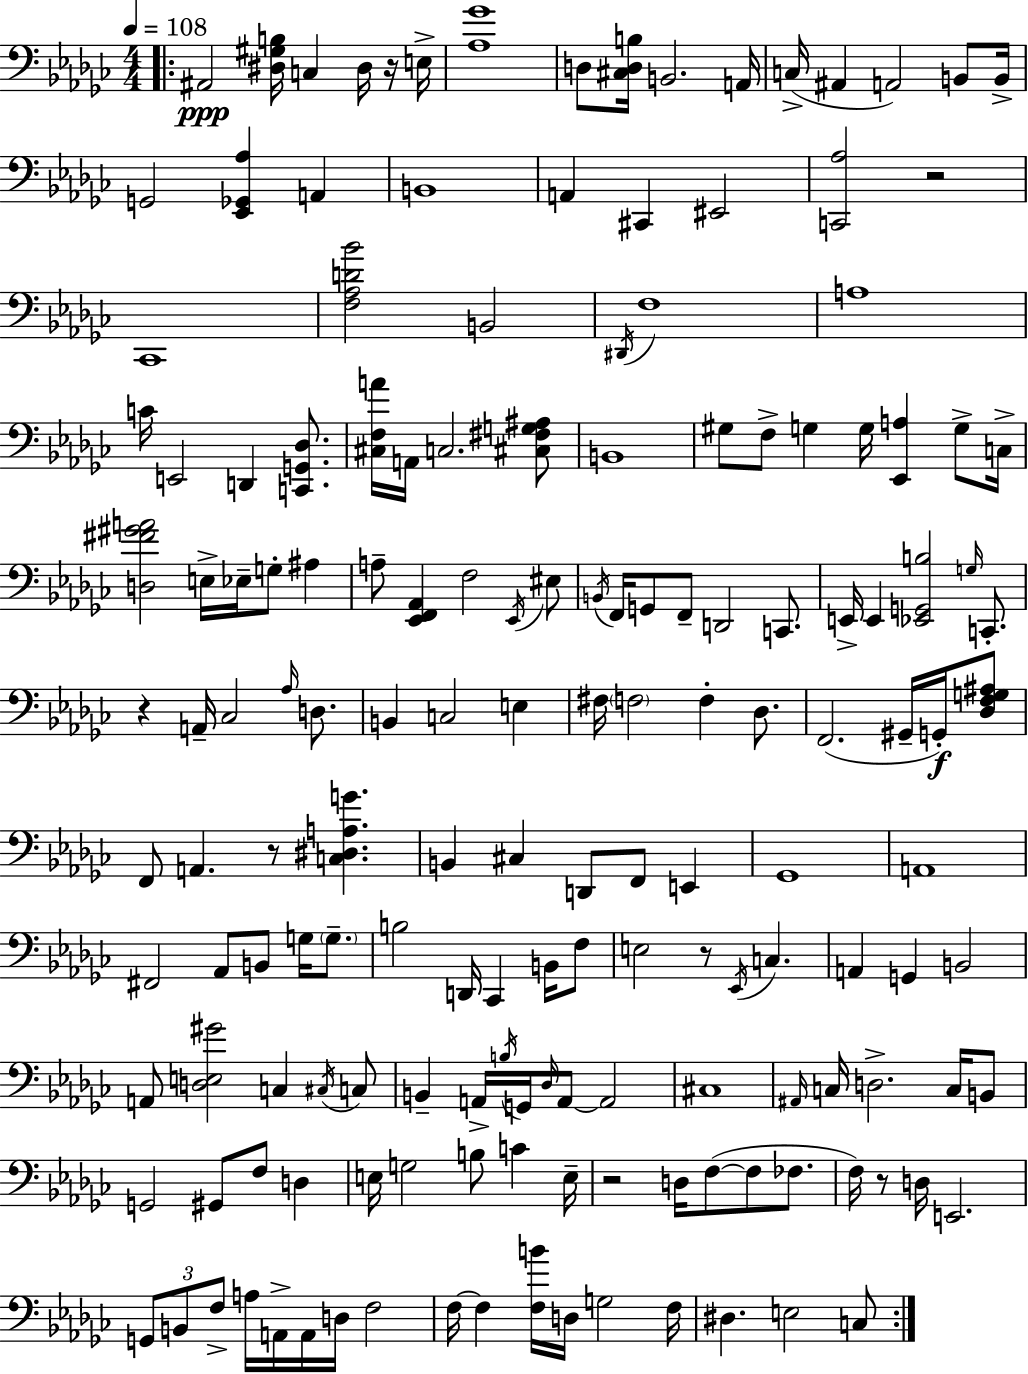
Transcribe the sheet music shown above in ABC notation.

X:1
T:
M:4/4
L:1/8
Q:1/4=108
K:Ebm clef=bass
|: !ppp!^A,,4 [^D,^G,=B,]/2 =C,2 ^D,/2 z/2 !accent!=E,/2 | [A,G]8 | =D, [^C,=D,=B,]/2 =B,,6 =A,,/2 | (!accent!=C,/2 ^A,,2 =A,,4) =B,, !accent!=B,,/2 |
=G,,4 [E,,_G,,A,]2 =A,,2 | =B,,8 | =A,,2 ^C,,2 ^E,,4 | [=C,,A,]4 z4 |
C,,8 | [F,A,=DB]4 =B,,4 | {/^D,,/2} F,8 | =A,8 |
=C/2 =E,,4 =D,,2 [=C,,=G,,_D,]3/2 | [^C,F,=A]/2 =A,,/2 =C,6 [^C,^F,=G,^A,] | =B,,8 | ^G, !accent!F, =G,2 =G,/2 [E,,=A,]2 !accent!=G, !accent!=C,/2 |
[=D,^F^G=A]4 !accent!=E,/2 !tenuto!_E,/2 .=G, ^A,2 | !tenuto!=A, [E,,F,,_A,,]2 F,4 {/E,,/2} ^E, | {/=B,,/2} F,,/2 =G,, !tenuto!F,, =D,,4 =C,,3/2 | !accent!=E,,/2 =E,,2 [_E,,=G,,=B,]4 {=G,/2} .=C,,3/2 |
z2 !tenuto!=A,,/2 C,4 {_A,/2} =D,3/2 | =B,,2 =C,4 =E,2 | ^F,/2 =F,4 .=F,2 D,3/2 | (F,,6 !tenuto!^G,,/2 !f!.=G,,/2) [D,F,=G,^A,] |
F,, =A,,3 z [=C,^D,=A,=G]3 | =B,,2 ^C,2 =D,, F,, =E,,2 | G,,8 | =A,,8 |
^F,,4 A,, =B,, =G,/2 !tenuto!=G,3/2 | =B,4 =D,,/2 C,,2 =B,,/2 F, | =E,4 z {/_E,,/2} =C,3 | =A,,2 =G,,2 =B,,4 |
=A,, [=D,=E,^G]4 =C,2 {/^C,/2} =C, | !tenuto!=B,,2 !accent!=A,,/2 {/=B,/2} =G,,/2 {D,/2} =A,,- =A,,4 | ^C,8 | {^A,,/2} =C,/2 !accent!=D,6 =C,/2 =B,, |
=G,,4 ^G,, F, =D,2 | =E,/2 =G,4 =B, =C2 !tenuto!=E,/2 | z4 =D,/2 (F,- F, _F,3/2 | F,/2) z =D,/2 =E,,6 |
(3=G,, =B,, !accent!F, =A,/2 !accent!=A,,/2 =A,,/2 =D,/2 F,4 | F,/2- F,2 [F,=B]/2 =D,/2 =G,4 F,/2 | ^D,3 =E,4 =C, :|